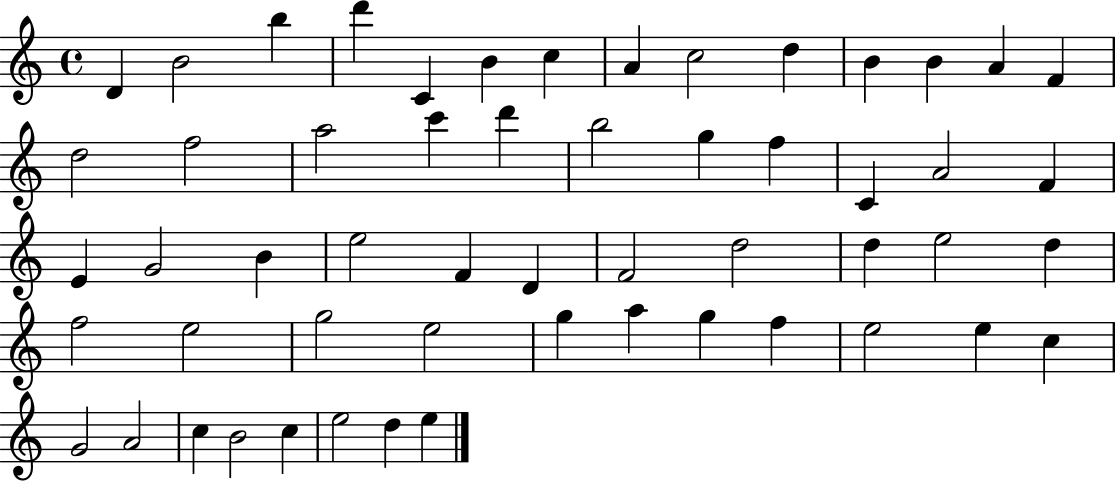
{
  \clef treble
  \time 4/4
  \defaultTimeSignature
  \key c \major
  d'4 b'2 b''4 | d'''4 c'4 b'4 c''4 | a'4 c''2 d''4 | b'4 b'4 a'4 f'4 | \break d''2 f''2 | a''2 c'''4 d'''4 | b''2 g''4 f''4 | c'4 a'2 f'4 | \break e'4 g'2 b'4 | e''2 f'4 d'4 | f'2 d''2 | d''4 e''2 d''4 | \break f''2 e''2 | g''2 e''2 | g''4 a''4 g''4 f''4 | e''2 e''4 c''4 | \break g'2 a'2 | c''4 b'2 c''4 | e''2 d''4 e''4 | \bar "|."
}